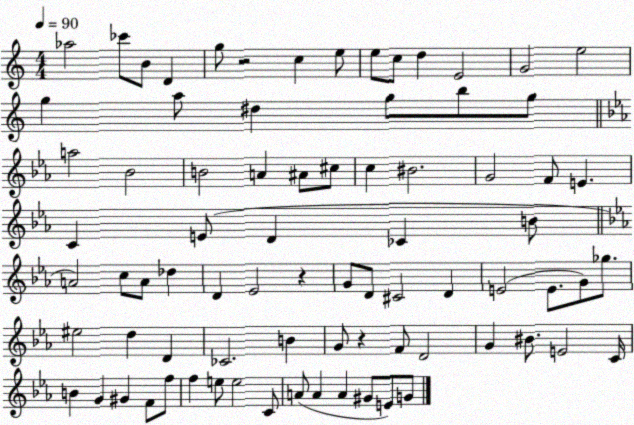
X:1
T:
M:4/4
L:1/8
Q:1/4=90
K:C
_a4 _c' B D2 | g z4 c2 e | e c d2 E4 | G4 e4 |
g2 a ^d2 g b g ||
K:Eb
=a4 B4 | =B4 =A2 ^A ^c | c2 ^B6 | G4 F =E3 |
C2 (=E D2 _C2 =B ||
K:Eb
=A4) c =A _d2 | D2 E4 z2 | G D ^C4 D2 | (=E4 =E3/2 G) _g3/2 |
^e4 d2 D2 | _C6 =B2 | G z2 F D4 | G2 ^B3/2 =E4 C/2 |
=B2 G2 ^G2 F f | f2 =e =e4 C | (=A =A2 =A2 ^G =E) =G |]